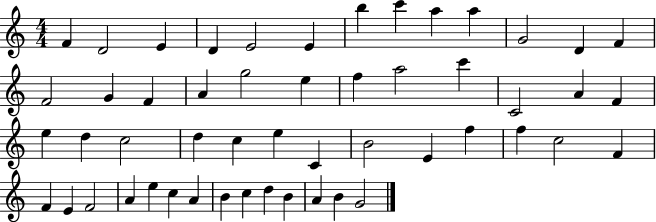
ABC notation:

X:1
T:
M:4/4
L:1/8
K:C
F2 D4 E2 | D2 E4 E2 | b2 c'2 a2 a2 | G4 D2 F2 |
F4 G2 F2 | A2 g4 e2 | f2 a4 c'2 | C4 A2 F2 |
e2 d2 c4 | d2 c2 e2 C2 | B4 E2 f2 | f2 c4 F2 |
F2 E2 F4 | A2 e2 c2 A2 | B2 c2 d2 B2 | A2 B2 G4 |]